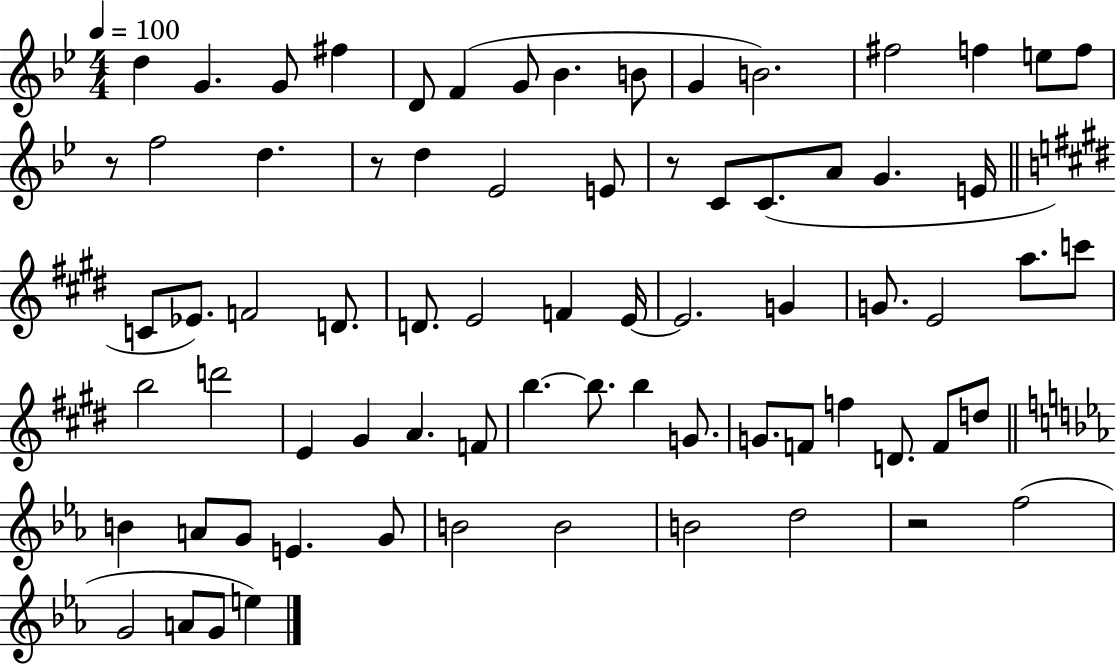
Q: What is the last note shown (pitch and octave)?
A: E5